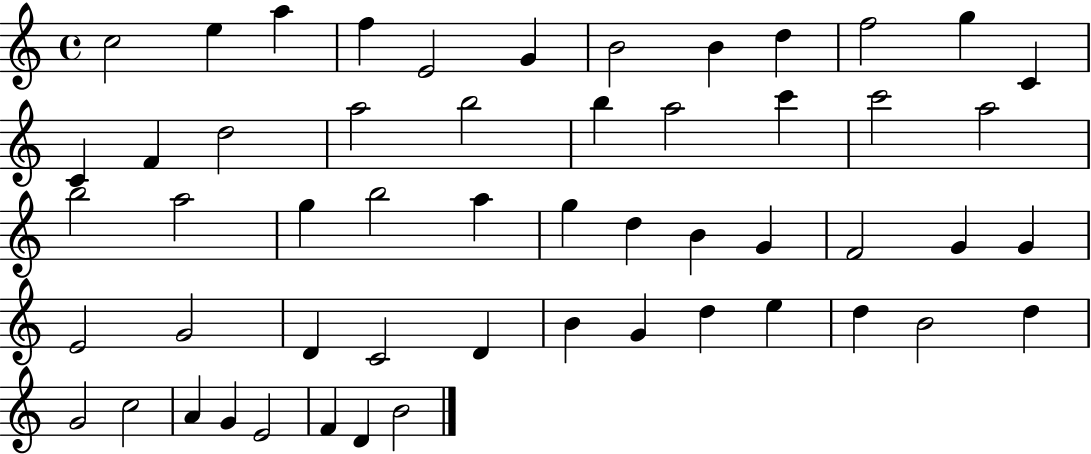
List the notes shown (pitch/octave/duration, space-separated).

C5/h E5/q A5/q F5/q E4/h G4/q B4/h B4/q D5/q F5/h G5/q C4/q C4/q F4/q D5/h A5/h B5/h B5/q A5/h C6/q C6/h A5/h B5/h A5/h G5/q B5/h A5/q G5/q D5/q B4/q G4/q F4/h G4/q G4/q E4/h G4/h D4/q C4/h D4/q B4/q G4/q D5/q E5/q D5/q B4/h D5/q G4/h C5/h A4/q G4/q E4/h F4/q D4/q B4/h